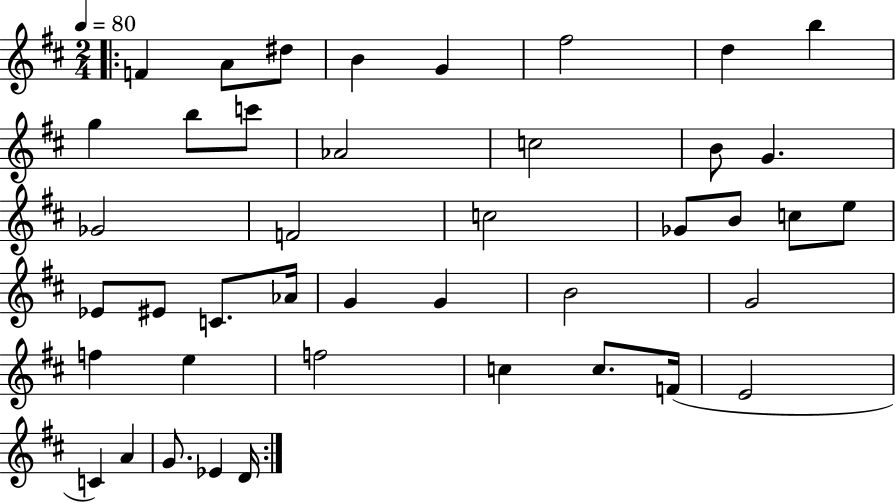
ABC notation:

X:1
T:
M:2/4
L:1/8
Q:1/4=80
K:D
|: =F2 A ^d | B2 G2 | f4 | d2 b2 |
g2 b =c' | _A4 | =c4 | B G3 |
_G4 | =F4 | =c4 | _G B =c e |
_E ^E =C3/2 _A/2 | G2 G2 | B4 | G4 |
=f2 e2 | =f4 | =c2 =c3/2 (=F/2 | E4 |
=C2) A2 | G3/2 _E2 D/2 :|